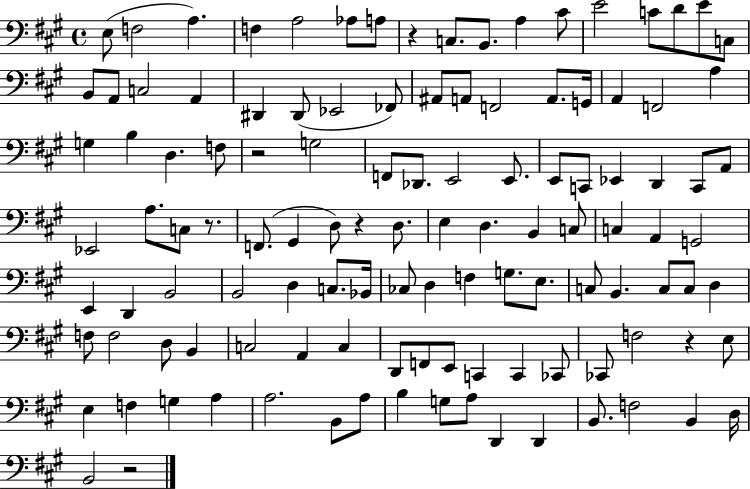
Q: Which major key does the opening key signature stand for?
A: A major